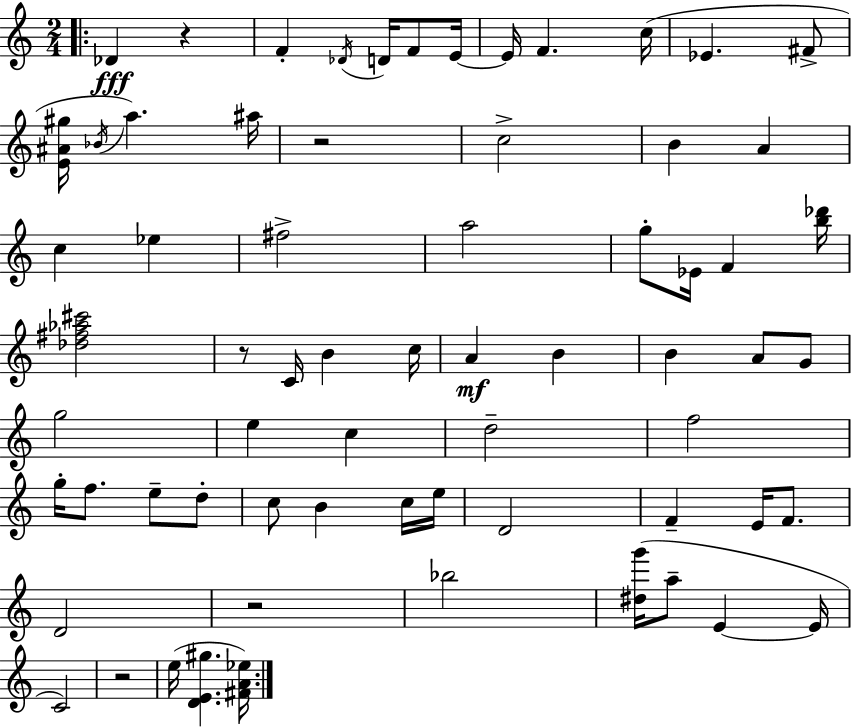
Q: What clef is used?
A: treble